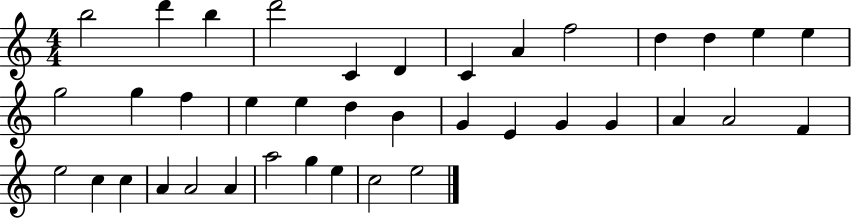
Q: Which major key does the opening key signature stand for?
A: C major